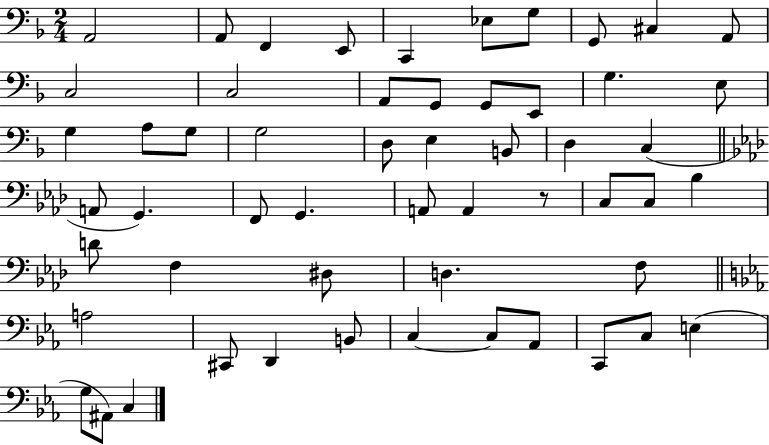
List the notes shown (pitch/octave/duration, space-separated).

A2/h A2/e F2/q E2/e C2/q Eb3/e G3/e G2/e C#3/q A2/e C3/h C3/h A2/e G2/e G2/e E2/e G3/q. E3/e G3/q A3/e G3/e G3/h D3/e E3/q B2/e D3/q C3/q A2/e G2/q. F2/e G2/q. A2/e A2/q R/e C3/e C3/e Bb3/q D4/e F3/q D#3/e D3/q. F3/e A3/h C#2/e D2/q B2/e C3/q C3/e Ab2/e C2/e C3/e E3/q G3/e A#2/e C3/q